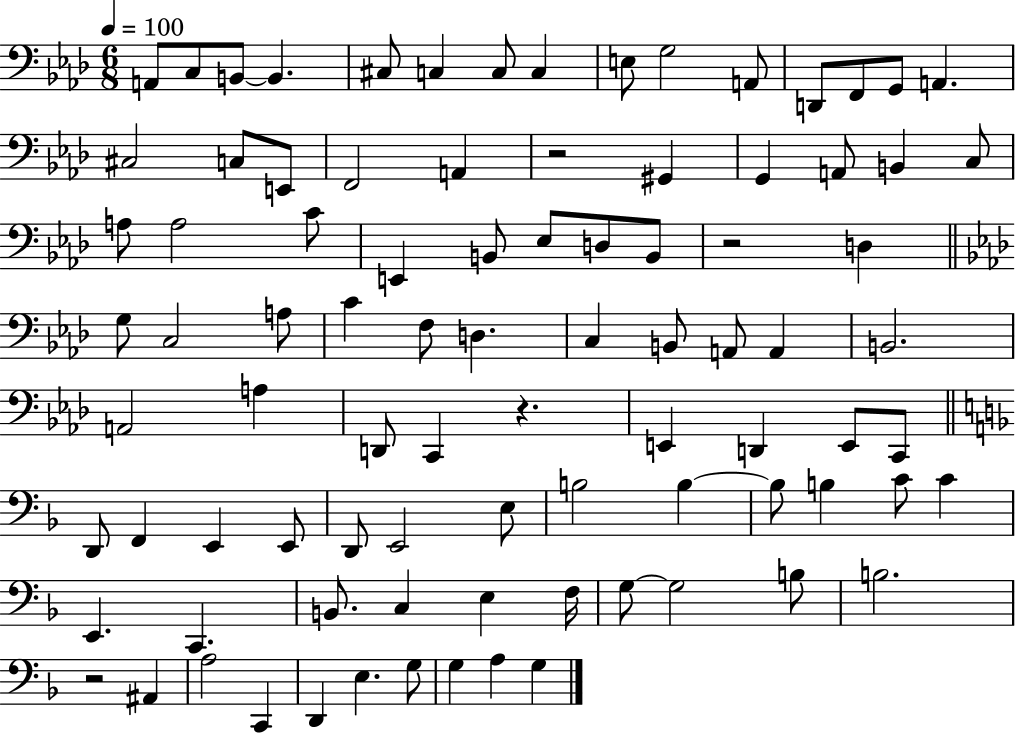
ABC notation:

X:1
T:
M:6/8
L:1/8
Q:1/4=100
K:Ab clef=bass
=A,, C, =B,,- =B,,3 | ^C, =C,2 =C, =C,2 | =E, G,4 =A,, | =D,, F,, G,, =A,,3 |
^C,4 =C, =E,, | F,,4 =A,,2 | z4 ^G,,2 | G,,2 =A,, =B,,2 C, |
=A, =A,4 C | =E,,2 =B,, _E, =D, =B,, | z4 =D,2 ||
K:Fm clef=bass
G, C,4 =A, | C2 F, =D,3 | C,2 =B,, =A,, =A,,2 | =B,,6 |
=A,,4 =A,2 | =D,, C,,2 z3 | =E,,2 =D,,2 =E,, C,, ||
K:F clef=bass
D,, F,,2 E,,2 E,, | D,, E,,4 E, | =B,4 =B,2- | =B, =B,2 C C2 |
E,,3 C,,3 | =B,,3/2 C,2 E,2 F,/2 | G,- G,4 =B, | =B,6 |
z4 ^A,,2 | A,4 C,,2 | D,,2 E,3 G, | G,2 A,2 G,2 |]